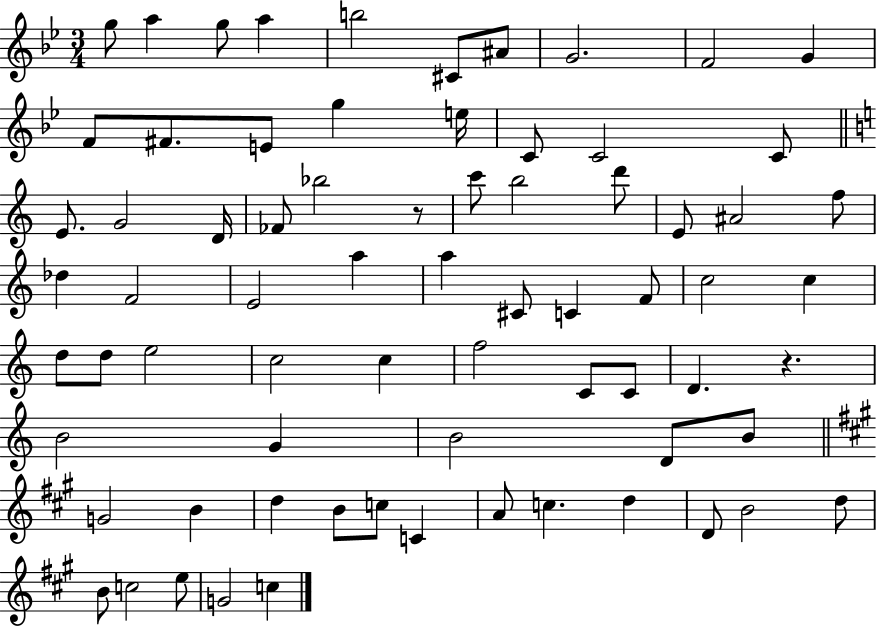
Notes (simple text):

G5/e A5/q G5/e A5/q B5/h C#4/e A#4/e G4/h. F4/h G4/q F4/e F#4/e. E4/e G5/q E5/s C4/e C4/h C4/e E4/e. G4/h D4/s Fb4/e Bb5/h R/e C6/e B5/h D6/e E4/e A#4/h F5/e Db5/q F4/h E4/h A5/q A5/q C#4/e C4/q F4/e C5/h C5/q D5/e D5/e E5/h C5/h C5/q F5/h C4/e C4/e D4/q. R/q. B4/h G4/q B4/h D4/e B4/e G4/h B4/q D5/q B4/e C5/e C4/q A4/e C5/q. D5/q D4/e B4/h D5/e B4/e C5/h E5/e G4/h C5/q